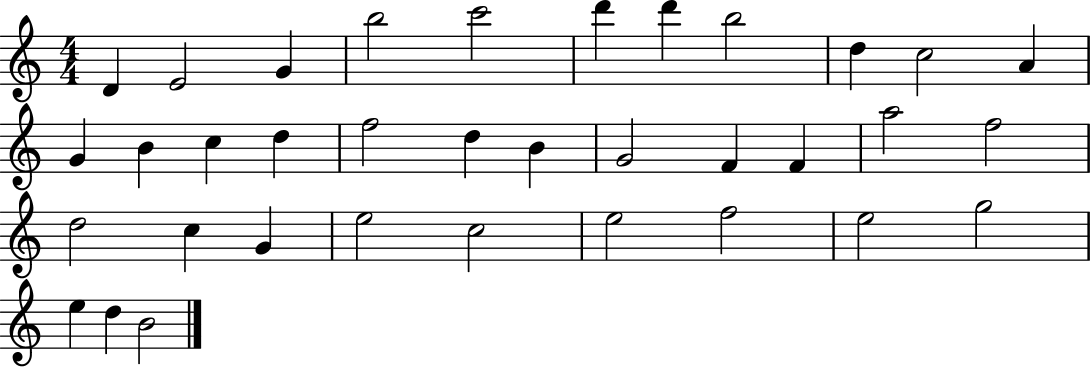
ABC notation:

X:1
T:
M:4/4
L:1/8
K:C
D2 E4 G2 | b4 c'4 | d'2 d'2 b4 | d2 c4 A2 |
G2 B2 c2 d2 | f4 d2 B2 | G4 F2 F2 | a4 f4 |
d4 c2 G2 | e4 c4 | e4 f4 | e4 g4 |
e2 d2 B4 |]